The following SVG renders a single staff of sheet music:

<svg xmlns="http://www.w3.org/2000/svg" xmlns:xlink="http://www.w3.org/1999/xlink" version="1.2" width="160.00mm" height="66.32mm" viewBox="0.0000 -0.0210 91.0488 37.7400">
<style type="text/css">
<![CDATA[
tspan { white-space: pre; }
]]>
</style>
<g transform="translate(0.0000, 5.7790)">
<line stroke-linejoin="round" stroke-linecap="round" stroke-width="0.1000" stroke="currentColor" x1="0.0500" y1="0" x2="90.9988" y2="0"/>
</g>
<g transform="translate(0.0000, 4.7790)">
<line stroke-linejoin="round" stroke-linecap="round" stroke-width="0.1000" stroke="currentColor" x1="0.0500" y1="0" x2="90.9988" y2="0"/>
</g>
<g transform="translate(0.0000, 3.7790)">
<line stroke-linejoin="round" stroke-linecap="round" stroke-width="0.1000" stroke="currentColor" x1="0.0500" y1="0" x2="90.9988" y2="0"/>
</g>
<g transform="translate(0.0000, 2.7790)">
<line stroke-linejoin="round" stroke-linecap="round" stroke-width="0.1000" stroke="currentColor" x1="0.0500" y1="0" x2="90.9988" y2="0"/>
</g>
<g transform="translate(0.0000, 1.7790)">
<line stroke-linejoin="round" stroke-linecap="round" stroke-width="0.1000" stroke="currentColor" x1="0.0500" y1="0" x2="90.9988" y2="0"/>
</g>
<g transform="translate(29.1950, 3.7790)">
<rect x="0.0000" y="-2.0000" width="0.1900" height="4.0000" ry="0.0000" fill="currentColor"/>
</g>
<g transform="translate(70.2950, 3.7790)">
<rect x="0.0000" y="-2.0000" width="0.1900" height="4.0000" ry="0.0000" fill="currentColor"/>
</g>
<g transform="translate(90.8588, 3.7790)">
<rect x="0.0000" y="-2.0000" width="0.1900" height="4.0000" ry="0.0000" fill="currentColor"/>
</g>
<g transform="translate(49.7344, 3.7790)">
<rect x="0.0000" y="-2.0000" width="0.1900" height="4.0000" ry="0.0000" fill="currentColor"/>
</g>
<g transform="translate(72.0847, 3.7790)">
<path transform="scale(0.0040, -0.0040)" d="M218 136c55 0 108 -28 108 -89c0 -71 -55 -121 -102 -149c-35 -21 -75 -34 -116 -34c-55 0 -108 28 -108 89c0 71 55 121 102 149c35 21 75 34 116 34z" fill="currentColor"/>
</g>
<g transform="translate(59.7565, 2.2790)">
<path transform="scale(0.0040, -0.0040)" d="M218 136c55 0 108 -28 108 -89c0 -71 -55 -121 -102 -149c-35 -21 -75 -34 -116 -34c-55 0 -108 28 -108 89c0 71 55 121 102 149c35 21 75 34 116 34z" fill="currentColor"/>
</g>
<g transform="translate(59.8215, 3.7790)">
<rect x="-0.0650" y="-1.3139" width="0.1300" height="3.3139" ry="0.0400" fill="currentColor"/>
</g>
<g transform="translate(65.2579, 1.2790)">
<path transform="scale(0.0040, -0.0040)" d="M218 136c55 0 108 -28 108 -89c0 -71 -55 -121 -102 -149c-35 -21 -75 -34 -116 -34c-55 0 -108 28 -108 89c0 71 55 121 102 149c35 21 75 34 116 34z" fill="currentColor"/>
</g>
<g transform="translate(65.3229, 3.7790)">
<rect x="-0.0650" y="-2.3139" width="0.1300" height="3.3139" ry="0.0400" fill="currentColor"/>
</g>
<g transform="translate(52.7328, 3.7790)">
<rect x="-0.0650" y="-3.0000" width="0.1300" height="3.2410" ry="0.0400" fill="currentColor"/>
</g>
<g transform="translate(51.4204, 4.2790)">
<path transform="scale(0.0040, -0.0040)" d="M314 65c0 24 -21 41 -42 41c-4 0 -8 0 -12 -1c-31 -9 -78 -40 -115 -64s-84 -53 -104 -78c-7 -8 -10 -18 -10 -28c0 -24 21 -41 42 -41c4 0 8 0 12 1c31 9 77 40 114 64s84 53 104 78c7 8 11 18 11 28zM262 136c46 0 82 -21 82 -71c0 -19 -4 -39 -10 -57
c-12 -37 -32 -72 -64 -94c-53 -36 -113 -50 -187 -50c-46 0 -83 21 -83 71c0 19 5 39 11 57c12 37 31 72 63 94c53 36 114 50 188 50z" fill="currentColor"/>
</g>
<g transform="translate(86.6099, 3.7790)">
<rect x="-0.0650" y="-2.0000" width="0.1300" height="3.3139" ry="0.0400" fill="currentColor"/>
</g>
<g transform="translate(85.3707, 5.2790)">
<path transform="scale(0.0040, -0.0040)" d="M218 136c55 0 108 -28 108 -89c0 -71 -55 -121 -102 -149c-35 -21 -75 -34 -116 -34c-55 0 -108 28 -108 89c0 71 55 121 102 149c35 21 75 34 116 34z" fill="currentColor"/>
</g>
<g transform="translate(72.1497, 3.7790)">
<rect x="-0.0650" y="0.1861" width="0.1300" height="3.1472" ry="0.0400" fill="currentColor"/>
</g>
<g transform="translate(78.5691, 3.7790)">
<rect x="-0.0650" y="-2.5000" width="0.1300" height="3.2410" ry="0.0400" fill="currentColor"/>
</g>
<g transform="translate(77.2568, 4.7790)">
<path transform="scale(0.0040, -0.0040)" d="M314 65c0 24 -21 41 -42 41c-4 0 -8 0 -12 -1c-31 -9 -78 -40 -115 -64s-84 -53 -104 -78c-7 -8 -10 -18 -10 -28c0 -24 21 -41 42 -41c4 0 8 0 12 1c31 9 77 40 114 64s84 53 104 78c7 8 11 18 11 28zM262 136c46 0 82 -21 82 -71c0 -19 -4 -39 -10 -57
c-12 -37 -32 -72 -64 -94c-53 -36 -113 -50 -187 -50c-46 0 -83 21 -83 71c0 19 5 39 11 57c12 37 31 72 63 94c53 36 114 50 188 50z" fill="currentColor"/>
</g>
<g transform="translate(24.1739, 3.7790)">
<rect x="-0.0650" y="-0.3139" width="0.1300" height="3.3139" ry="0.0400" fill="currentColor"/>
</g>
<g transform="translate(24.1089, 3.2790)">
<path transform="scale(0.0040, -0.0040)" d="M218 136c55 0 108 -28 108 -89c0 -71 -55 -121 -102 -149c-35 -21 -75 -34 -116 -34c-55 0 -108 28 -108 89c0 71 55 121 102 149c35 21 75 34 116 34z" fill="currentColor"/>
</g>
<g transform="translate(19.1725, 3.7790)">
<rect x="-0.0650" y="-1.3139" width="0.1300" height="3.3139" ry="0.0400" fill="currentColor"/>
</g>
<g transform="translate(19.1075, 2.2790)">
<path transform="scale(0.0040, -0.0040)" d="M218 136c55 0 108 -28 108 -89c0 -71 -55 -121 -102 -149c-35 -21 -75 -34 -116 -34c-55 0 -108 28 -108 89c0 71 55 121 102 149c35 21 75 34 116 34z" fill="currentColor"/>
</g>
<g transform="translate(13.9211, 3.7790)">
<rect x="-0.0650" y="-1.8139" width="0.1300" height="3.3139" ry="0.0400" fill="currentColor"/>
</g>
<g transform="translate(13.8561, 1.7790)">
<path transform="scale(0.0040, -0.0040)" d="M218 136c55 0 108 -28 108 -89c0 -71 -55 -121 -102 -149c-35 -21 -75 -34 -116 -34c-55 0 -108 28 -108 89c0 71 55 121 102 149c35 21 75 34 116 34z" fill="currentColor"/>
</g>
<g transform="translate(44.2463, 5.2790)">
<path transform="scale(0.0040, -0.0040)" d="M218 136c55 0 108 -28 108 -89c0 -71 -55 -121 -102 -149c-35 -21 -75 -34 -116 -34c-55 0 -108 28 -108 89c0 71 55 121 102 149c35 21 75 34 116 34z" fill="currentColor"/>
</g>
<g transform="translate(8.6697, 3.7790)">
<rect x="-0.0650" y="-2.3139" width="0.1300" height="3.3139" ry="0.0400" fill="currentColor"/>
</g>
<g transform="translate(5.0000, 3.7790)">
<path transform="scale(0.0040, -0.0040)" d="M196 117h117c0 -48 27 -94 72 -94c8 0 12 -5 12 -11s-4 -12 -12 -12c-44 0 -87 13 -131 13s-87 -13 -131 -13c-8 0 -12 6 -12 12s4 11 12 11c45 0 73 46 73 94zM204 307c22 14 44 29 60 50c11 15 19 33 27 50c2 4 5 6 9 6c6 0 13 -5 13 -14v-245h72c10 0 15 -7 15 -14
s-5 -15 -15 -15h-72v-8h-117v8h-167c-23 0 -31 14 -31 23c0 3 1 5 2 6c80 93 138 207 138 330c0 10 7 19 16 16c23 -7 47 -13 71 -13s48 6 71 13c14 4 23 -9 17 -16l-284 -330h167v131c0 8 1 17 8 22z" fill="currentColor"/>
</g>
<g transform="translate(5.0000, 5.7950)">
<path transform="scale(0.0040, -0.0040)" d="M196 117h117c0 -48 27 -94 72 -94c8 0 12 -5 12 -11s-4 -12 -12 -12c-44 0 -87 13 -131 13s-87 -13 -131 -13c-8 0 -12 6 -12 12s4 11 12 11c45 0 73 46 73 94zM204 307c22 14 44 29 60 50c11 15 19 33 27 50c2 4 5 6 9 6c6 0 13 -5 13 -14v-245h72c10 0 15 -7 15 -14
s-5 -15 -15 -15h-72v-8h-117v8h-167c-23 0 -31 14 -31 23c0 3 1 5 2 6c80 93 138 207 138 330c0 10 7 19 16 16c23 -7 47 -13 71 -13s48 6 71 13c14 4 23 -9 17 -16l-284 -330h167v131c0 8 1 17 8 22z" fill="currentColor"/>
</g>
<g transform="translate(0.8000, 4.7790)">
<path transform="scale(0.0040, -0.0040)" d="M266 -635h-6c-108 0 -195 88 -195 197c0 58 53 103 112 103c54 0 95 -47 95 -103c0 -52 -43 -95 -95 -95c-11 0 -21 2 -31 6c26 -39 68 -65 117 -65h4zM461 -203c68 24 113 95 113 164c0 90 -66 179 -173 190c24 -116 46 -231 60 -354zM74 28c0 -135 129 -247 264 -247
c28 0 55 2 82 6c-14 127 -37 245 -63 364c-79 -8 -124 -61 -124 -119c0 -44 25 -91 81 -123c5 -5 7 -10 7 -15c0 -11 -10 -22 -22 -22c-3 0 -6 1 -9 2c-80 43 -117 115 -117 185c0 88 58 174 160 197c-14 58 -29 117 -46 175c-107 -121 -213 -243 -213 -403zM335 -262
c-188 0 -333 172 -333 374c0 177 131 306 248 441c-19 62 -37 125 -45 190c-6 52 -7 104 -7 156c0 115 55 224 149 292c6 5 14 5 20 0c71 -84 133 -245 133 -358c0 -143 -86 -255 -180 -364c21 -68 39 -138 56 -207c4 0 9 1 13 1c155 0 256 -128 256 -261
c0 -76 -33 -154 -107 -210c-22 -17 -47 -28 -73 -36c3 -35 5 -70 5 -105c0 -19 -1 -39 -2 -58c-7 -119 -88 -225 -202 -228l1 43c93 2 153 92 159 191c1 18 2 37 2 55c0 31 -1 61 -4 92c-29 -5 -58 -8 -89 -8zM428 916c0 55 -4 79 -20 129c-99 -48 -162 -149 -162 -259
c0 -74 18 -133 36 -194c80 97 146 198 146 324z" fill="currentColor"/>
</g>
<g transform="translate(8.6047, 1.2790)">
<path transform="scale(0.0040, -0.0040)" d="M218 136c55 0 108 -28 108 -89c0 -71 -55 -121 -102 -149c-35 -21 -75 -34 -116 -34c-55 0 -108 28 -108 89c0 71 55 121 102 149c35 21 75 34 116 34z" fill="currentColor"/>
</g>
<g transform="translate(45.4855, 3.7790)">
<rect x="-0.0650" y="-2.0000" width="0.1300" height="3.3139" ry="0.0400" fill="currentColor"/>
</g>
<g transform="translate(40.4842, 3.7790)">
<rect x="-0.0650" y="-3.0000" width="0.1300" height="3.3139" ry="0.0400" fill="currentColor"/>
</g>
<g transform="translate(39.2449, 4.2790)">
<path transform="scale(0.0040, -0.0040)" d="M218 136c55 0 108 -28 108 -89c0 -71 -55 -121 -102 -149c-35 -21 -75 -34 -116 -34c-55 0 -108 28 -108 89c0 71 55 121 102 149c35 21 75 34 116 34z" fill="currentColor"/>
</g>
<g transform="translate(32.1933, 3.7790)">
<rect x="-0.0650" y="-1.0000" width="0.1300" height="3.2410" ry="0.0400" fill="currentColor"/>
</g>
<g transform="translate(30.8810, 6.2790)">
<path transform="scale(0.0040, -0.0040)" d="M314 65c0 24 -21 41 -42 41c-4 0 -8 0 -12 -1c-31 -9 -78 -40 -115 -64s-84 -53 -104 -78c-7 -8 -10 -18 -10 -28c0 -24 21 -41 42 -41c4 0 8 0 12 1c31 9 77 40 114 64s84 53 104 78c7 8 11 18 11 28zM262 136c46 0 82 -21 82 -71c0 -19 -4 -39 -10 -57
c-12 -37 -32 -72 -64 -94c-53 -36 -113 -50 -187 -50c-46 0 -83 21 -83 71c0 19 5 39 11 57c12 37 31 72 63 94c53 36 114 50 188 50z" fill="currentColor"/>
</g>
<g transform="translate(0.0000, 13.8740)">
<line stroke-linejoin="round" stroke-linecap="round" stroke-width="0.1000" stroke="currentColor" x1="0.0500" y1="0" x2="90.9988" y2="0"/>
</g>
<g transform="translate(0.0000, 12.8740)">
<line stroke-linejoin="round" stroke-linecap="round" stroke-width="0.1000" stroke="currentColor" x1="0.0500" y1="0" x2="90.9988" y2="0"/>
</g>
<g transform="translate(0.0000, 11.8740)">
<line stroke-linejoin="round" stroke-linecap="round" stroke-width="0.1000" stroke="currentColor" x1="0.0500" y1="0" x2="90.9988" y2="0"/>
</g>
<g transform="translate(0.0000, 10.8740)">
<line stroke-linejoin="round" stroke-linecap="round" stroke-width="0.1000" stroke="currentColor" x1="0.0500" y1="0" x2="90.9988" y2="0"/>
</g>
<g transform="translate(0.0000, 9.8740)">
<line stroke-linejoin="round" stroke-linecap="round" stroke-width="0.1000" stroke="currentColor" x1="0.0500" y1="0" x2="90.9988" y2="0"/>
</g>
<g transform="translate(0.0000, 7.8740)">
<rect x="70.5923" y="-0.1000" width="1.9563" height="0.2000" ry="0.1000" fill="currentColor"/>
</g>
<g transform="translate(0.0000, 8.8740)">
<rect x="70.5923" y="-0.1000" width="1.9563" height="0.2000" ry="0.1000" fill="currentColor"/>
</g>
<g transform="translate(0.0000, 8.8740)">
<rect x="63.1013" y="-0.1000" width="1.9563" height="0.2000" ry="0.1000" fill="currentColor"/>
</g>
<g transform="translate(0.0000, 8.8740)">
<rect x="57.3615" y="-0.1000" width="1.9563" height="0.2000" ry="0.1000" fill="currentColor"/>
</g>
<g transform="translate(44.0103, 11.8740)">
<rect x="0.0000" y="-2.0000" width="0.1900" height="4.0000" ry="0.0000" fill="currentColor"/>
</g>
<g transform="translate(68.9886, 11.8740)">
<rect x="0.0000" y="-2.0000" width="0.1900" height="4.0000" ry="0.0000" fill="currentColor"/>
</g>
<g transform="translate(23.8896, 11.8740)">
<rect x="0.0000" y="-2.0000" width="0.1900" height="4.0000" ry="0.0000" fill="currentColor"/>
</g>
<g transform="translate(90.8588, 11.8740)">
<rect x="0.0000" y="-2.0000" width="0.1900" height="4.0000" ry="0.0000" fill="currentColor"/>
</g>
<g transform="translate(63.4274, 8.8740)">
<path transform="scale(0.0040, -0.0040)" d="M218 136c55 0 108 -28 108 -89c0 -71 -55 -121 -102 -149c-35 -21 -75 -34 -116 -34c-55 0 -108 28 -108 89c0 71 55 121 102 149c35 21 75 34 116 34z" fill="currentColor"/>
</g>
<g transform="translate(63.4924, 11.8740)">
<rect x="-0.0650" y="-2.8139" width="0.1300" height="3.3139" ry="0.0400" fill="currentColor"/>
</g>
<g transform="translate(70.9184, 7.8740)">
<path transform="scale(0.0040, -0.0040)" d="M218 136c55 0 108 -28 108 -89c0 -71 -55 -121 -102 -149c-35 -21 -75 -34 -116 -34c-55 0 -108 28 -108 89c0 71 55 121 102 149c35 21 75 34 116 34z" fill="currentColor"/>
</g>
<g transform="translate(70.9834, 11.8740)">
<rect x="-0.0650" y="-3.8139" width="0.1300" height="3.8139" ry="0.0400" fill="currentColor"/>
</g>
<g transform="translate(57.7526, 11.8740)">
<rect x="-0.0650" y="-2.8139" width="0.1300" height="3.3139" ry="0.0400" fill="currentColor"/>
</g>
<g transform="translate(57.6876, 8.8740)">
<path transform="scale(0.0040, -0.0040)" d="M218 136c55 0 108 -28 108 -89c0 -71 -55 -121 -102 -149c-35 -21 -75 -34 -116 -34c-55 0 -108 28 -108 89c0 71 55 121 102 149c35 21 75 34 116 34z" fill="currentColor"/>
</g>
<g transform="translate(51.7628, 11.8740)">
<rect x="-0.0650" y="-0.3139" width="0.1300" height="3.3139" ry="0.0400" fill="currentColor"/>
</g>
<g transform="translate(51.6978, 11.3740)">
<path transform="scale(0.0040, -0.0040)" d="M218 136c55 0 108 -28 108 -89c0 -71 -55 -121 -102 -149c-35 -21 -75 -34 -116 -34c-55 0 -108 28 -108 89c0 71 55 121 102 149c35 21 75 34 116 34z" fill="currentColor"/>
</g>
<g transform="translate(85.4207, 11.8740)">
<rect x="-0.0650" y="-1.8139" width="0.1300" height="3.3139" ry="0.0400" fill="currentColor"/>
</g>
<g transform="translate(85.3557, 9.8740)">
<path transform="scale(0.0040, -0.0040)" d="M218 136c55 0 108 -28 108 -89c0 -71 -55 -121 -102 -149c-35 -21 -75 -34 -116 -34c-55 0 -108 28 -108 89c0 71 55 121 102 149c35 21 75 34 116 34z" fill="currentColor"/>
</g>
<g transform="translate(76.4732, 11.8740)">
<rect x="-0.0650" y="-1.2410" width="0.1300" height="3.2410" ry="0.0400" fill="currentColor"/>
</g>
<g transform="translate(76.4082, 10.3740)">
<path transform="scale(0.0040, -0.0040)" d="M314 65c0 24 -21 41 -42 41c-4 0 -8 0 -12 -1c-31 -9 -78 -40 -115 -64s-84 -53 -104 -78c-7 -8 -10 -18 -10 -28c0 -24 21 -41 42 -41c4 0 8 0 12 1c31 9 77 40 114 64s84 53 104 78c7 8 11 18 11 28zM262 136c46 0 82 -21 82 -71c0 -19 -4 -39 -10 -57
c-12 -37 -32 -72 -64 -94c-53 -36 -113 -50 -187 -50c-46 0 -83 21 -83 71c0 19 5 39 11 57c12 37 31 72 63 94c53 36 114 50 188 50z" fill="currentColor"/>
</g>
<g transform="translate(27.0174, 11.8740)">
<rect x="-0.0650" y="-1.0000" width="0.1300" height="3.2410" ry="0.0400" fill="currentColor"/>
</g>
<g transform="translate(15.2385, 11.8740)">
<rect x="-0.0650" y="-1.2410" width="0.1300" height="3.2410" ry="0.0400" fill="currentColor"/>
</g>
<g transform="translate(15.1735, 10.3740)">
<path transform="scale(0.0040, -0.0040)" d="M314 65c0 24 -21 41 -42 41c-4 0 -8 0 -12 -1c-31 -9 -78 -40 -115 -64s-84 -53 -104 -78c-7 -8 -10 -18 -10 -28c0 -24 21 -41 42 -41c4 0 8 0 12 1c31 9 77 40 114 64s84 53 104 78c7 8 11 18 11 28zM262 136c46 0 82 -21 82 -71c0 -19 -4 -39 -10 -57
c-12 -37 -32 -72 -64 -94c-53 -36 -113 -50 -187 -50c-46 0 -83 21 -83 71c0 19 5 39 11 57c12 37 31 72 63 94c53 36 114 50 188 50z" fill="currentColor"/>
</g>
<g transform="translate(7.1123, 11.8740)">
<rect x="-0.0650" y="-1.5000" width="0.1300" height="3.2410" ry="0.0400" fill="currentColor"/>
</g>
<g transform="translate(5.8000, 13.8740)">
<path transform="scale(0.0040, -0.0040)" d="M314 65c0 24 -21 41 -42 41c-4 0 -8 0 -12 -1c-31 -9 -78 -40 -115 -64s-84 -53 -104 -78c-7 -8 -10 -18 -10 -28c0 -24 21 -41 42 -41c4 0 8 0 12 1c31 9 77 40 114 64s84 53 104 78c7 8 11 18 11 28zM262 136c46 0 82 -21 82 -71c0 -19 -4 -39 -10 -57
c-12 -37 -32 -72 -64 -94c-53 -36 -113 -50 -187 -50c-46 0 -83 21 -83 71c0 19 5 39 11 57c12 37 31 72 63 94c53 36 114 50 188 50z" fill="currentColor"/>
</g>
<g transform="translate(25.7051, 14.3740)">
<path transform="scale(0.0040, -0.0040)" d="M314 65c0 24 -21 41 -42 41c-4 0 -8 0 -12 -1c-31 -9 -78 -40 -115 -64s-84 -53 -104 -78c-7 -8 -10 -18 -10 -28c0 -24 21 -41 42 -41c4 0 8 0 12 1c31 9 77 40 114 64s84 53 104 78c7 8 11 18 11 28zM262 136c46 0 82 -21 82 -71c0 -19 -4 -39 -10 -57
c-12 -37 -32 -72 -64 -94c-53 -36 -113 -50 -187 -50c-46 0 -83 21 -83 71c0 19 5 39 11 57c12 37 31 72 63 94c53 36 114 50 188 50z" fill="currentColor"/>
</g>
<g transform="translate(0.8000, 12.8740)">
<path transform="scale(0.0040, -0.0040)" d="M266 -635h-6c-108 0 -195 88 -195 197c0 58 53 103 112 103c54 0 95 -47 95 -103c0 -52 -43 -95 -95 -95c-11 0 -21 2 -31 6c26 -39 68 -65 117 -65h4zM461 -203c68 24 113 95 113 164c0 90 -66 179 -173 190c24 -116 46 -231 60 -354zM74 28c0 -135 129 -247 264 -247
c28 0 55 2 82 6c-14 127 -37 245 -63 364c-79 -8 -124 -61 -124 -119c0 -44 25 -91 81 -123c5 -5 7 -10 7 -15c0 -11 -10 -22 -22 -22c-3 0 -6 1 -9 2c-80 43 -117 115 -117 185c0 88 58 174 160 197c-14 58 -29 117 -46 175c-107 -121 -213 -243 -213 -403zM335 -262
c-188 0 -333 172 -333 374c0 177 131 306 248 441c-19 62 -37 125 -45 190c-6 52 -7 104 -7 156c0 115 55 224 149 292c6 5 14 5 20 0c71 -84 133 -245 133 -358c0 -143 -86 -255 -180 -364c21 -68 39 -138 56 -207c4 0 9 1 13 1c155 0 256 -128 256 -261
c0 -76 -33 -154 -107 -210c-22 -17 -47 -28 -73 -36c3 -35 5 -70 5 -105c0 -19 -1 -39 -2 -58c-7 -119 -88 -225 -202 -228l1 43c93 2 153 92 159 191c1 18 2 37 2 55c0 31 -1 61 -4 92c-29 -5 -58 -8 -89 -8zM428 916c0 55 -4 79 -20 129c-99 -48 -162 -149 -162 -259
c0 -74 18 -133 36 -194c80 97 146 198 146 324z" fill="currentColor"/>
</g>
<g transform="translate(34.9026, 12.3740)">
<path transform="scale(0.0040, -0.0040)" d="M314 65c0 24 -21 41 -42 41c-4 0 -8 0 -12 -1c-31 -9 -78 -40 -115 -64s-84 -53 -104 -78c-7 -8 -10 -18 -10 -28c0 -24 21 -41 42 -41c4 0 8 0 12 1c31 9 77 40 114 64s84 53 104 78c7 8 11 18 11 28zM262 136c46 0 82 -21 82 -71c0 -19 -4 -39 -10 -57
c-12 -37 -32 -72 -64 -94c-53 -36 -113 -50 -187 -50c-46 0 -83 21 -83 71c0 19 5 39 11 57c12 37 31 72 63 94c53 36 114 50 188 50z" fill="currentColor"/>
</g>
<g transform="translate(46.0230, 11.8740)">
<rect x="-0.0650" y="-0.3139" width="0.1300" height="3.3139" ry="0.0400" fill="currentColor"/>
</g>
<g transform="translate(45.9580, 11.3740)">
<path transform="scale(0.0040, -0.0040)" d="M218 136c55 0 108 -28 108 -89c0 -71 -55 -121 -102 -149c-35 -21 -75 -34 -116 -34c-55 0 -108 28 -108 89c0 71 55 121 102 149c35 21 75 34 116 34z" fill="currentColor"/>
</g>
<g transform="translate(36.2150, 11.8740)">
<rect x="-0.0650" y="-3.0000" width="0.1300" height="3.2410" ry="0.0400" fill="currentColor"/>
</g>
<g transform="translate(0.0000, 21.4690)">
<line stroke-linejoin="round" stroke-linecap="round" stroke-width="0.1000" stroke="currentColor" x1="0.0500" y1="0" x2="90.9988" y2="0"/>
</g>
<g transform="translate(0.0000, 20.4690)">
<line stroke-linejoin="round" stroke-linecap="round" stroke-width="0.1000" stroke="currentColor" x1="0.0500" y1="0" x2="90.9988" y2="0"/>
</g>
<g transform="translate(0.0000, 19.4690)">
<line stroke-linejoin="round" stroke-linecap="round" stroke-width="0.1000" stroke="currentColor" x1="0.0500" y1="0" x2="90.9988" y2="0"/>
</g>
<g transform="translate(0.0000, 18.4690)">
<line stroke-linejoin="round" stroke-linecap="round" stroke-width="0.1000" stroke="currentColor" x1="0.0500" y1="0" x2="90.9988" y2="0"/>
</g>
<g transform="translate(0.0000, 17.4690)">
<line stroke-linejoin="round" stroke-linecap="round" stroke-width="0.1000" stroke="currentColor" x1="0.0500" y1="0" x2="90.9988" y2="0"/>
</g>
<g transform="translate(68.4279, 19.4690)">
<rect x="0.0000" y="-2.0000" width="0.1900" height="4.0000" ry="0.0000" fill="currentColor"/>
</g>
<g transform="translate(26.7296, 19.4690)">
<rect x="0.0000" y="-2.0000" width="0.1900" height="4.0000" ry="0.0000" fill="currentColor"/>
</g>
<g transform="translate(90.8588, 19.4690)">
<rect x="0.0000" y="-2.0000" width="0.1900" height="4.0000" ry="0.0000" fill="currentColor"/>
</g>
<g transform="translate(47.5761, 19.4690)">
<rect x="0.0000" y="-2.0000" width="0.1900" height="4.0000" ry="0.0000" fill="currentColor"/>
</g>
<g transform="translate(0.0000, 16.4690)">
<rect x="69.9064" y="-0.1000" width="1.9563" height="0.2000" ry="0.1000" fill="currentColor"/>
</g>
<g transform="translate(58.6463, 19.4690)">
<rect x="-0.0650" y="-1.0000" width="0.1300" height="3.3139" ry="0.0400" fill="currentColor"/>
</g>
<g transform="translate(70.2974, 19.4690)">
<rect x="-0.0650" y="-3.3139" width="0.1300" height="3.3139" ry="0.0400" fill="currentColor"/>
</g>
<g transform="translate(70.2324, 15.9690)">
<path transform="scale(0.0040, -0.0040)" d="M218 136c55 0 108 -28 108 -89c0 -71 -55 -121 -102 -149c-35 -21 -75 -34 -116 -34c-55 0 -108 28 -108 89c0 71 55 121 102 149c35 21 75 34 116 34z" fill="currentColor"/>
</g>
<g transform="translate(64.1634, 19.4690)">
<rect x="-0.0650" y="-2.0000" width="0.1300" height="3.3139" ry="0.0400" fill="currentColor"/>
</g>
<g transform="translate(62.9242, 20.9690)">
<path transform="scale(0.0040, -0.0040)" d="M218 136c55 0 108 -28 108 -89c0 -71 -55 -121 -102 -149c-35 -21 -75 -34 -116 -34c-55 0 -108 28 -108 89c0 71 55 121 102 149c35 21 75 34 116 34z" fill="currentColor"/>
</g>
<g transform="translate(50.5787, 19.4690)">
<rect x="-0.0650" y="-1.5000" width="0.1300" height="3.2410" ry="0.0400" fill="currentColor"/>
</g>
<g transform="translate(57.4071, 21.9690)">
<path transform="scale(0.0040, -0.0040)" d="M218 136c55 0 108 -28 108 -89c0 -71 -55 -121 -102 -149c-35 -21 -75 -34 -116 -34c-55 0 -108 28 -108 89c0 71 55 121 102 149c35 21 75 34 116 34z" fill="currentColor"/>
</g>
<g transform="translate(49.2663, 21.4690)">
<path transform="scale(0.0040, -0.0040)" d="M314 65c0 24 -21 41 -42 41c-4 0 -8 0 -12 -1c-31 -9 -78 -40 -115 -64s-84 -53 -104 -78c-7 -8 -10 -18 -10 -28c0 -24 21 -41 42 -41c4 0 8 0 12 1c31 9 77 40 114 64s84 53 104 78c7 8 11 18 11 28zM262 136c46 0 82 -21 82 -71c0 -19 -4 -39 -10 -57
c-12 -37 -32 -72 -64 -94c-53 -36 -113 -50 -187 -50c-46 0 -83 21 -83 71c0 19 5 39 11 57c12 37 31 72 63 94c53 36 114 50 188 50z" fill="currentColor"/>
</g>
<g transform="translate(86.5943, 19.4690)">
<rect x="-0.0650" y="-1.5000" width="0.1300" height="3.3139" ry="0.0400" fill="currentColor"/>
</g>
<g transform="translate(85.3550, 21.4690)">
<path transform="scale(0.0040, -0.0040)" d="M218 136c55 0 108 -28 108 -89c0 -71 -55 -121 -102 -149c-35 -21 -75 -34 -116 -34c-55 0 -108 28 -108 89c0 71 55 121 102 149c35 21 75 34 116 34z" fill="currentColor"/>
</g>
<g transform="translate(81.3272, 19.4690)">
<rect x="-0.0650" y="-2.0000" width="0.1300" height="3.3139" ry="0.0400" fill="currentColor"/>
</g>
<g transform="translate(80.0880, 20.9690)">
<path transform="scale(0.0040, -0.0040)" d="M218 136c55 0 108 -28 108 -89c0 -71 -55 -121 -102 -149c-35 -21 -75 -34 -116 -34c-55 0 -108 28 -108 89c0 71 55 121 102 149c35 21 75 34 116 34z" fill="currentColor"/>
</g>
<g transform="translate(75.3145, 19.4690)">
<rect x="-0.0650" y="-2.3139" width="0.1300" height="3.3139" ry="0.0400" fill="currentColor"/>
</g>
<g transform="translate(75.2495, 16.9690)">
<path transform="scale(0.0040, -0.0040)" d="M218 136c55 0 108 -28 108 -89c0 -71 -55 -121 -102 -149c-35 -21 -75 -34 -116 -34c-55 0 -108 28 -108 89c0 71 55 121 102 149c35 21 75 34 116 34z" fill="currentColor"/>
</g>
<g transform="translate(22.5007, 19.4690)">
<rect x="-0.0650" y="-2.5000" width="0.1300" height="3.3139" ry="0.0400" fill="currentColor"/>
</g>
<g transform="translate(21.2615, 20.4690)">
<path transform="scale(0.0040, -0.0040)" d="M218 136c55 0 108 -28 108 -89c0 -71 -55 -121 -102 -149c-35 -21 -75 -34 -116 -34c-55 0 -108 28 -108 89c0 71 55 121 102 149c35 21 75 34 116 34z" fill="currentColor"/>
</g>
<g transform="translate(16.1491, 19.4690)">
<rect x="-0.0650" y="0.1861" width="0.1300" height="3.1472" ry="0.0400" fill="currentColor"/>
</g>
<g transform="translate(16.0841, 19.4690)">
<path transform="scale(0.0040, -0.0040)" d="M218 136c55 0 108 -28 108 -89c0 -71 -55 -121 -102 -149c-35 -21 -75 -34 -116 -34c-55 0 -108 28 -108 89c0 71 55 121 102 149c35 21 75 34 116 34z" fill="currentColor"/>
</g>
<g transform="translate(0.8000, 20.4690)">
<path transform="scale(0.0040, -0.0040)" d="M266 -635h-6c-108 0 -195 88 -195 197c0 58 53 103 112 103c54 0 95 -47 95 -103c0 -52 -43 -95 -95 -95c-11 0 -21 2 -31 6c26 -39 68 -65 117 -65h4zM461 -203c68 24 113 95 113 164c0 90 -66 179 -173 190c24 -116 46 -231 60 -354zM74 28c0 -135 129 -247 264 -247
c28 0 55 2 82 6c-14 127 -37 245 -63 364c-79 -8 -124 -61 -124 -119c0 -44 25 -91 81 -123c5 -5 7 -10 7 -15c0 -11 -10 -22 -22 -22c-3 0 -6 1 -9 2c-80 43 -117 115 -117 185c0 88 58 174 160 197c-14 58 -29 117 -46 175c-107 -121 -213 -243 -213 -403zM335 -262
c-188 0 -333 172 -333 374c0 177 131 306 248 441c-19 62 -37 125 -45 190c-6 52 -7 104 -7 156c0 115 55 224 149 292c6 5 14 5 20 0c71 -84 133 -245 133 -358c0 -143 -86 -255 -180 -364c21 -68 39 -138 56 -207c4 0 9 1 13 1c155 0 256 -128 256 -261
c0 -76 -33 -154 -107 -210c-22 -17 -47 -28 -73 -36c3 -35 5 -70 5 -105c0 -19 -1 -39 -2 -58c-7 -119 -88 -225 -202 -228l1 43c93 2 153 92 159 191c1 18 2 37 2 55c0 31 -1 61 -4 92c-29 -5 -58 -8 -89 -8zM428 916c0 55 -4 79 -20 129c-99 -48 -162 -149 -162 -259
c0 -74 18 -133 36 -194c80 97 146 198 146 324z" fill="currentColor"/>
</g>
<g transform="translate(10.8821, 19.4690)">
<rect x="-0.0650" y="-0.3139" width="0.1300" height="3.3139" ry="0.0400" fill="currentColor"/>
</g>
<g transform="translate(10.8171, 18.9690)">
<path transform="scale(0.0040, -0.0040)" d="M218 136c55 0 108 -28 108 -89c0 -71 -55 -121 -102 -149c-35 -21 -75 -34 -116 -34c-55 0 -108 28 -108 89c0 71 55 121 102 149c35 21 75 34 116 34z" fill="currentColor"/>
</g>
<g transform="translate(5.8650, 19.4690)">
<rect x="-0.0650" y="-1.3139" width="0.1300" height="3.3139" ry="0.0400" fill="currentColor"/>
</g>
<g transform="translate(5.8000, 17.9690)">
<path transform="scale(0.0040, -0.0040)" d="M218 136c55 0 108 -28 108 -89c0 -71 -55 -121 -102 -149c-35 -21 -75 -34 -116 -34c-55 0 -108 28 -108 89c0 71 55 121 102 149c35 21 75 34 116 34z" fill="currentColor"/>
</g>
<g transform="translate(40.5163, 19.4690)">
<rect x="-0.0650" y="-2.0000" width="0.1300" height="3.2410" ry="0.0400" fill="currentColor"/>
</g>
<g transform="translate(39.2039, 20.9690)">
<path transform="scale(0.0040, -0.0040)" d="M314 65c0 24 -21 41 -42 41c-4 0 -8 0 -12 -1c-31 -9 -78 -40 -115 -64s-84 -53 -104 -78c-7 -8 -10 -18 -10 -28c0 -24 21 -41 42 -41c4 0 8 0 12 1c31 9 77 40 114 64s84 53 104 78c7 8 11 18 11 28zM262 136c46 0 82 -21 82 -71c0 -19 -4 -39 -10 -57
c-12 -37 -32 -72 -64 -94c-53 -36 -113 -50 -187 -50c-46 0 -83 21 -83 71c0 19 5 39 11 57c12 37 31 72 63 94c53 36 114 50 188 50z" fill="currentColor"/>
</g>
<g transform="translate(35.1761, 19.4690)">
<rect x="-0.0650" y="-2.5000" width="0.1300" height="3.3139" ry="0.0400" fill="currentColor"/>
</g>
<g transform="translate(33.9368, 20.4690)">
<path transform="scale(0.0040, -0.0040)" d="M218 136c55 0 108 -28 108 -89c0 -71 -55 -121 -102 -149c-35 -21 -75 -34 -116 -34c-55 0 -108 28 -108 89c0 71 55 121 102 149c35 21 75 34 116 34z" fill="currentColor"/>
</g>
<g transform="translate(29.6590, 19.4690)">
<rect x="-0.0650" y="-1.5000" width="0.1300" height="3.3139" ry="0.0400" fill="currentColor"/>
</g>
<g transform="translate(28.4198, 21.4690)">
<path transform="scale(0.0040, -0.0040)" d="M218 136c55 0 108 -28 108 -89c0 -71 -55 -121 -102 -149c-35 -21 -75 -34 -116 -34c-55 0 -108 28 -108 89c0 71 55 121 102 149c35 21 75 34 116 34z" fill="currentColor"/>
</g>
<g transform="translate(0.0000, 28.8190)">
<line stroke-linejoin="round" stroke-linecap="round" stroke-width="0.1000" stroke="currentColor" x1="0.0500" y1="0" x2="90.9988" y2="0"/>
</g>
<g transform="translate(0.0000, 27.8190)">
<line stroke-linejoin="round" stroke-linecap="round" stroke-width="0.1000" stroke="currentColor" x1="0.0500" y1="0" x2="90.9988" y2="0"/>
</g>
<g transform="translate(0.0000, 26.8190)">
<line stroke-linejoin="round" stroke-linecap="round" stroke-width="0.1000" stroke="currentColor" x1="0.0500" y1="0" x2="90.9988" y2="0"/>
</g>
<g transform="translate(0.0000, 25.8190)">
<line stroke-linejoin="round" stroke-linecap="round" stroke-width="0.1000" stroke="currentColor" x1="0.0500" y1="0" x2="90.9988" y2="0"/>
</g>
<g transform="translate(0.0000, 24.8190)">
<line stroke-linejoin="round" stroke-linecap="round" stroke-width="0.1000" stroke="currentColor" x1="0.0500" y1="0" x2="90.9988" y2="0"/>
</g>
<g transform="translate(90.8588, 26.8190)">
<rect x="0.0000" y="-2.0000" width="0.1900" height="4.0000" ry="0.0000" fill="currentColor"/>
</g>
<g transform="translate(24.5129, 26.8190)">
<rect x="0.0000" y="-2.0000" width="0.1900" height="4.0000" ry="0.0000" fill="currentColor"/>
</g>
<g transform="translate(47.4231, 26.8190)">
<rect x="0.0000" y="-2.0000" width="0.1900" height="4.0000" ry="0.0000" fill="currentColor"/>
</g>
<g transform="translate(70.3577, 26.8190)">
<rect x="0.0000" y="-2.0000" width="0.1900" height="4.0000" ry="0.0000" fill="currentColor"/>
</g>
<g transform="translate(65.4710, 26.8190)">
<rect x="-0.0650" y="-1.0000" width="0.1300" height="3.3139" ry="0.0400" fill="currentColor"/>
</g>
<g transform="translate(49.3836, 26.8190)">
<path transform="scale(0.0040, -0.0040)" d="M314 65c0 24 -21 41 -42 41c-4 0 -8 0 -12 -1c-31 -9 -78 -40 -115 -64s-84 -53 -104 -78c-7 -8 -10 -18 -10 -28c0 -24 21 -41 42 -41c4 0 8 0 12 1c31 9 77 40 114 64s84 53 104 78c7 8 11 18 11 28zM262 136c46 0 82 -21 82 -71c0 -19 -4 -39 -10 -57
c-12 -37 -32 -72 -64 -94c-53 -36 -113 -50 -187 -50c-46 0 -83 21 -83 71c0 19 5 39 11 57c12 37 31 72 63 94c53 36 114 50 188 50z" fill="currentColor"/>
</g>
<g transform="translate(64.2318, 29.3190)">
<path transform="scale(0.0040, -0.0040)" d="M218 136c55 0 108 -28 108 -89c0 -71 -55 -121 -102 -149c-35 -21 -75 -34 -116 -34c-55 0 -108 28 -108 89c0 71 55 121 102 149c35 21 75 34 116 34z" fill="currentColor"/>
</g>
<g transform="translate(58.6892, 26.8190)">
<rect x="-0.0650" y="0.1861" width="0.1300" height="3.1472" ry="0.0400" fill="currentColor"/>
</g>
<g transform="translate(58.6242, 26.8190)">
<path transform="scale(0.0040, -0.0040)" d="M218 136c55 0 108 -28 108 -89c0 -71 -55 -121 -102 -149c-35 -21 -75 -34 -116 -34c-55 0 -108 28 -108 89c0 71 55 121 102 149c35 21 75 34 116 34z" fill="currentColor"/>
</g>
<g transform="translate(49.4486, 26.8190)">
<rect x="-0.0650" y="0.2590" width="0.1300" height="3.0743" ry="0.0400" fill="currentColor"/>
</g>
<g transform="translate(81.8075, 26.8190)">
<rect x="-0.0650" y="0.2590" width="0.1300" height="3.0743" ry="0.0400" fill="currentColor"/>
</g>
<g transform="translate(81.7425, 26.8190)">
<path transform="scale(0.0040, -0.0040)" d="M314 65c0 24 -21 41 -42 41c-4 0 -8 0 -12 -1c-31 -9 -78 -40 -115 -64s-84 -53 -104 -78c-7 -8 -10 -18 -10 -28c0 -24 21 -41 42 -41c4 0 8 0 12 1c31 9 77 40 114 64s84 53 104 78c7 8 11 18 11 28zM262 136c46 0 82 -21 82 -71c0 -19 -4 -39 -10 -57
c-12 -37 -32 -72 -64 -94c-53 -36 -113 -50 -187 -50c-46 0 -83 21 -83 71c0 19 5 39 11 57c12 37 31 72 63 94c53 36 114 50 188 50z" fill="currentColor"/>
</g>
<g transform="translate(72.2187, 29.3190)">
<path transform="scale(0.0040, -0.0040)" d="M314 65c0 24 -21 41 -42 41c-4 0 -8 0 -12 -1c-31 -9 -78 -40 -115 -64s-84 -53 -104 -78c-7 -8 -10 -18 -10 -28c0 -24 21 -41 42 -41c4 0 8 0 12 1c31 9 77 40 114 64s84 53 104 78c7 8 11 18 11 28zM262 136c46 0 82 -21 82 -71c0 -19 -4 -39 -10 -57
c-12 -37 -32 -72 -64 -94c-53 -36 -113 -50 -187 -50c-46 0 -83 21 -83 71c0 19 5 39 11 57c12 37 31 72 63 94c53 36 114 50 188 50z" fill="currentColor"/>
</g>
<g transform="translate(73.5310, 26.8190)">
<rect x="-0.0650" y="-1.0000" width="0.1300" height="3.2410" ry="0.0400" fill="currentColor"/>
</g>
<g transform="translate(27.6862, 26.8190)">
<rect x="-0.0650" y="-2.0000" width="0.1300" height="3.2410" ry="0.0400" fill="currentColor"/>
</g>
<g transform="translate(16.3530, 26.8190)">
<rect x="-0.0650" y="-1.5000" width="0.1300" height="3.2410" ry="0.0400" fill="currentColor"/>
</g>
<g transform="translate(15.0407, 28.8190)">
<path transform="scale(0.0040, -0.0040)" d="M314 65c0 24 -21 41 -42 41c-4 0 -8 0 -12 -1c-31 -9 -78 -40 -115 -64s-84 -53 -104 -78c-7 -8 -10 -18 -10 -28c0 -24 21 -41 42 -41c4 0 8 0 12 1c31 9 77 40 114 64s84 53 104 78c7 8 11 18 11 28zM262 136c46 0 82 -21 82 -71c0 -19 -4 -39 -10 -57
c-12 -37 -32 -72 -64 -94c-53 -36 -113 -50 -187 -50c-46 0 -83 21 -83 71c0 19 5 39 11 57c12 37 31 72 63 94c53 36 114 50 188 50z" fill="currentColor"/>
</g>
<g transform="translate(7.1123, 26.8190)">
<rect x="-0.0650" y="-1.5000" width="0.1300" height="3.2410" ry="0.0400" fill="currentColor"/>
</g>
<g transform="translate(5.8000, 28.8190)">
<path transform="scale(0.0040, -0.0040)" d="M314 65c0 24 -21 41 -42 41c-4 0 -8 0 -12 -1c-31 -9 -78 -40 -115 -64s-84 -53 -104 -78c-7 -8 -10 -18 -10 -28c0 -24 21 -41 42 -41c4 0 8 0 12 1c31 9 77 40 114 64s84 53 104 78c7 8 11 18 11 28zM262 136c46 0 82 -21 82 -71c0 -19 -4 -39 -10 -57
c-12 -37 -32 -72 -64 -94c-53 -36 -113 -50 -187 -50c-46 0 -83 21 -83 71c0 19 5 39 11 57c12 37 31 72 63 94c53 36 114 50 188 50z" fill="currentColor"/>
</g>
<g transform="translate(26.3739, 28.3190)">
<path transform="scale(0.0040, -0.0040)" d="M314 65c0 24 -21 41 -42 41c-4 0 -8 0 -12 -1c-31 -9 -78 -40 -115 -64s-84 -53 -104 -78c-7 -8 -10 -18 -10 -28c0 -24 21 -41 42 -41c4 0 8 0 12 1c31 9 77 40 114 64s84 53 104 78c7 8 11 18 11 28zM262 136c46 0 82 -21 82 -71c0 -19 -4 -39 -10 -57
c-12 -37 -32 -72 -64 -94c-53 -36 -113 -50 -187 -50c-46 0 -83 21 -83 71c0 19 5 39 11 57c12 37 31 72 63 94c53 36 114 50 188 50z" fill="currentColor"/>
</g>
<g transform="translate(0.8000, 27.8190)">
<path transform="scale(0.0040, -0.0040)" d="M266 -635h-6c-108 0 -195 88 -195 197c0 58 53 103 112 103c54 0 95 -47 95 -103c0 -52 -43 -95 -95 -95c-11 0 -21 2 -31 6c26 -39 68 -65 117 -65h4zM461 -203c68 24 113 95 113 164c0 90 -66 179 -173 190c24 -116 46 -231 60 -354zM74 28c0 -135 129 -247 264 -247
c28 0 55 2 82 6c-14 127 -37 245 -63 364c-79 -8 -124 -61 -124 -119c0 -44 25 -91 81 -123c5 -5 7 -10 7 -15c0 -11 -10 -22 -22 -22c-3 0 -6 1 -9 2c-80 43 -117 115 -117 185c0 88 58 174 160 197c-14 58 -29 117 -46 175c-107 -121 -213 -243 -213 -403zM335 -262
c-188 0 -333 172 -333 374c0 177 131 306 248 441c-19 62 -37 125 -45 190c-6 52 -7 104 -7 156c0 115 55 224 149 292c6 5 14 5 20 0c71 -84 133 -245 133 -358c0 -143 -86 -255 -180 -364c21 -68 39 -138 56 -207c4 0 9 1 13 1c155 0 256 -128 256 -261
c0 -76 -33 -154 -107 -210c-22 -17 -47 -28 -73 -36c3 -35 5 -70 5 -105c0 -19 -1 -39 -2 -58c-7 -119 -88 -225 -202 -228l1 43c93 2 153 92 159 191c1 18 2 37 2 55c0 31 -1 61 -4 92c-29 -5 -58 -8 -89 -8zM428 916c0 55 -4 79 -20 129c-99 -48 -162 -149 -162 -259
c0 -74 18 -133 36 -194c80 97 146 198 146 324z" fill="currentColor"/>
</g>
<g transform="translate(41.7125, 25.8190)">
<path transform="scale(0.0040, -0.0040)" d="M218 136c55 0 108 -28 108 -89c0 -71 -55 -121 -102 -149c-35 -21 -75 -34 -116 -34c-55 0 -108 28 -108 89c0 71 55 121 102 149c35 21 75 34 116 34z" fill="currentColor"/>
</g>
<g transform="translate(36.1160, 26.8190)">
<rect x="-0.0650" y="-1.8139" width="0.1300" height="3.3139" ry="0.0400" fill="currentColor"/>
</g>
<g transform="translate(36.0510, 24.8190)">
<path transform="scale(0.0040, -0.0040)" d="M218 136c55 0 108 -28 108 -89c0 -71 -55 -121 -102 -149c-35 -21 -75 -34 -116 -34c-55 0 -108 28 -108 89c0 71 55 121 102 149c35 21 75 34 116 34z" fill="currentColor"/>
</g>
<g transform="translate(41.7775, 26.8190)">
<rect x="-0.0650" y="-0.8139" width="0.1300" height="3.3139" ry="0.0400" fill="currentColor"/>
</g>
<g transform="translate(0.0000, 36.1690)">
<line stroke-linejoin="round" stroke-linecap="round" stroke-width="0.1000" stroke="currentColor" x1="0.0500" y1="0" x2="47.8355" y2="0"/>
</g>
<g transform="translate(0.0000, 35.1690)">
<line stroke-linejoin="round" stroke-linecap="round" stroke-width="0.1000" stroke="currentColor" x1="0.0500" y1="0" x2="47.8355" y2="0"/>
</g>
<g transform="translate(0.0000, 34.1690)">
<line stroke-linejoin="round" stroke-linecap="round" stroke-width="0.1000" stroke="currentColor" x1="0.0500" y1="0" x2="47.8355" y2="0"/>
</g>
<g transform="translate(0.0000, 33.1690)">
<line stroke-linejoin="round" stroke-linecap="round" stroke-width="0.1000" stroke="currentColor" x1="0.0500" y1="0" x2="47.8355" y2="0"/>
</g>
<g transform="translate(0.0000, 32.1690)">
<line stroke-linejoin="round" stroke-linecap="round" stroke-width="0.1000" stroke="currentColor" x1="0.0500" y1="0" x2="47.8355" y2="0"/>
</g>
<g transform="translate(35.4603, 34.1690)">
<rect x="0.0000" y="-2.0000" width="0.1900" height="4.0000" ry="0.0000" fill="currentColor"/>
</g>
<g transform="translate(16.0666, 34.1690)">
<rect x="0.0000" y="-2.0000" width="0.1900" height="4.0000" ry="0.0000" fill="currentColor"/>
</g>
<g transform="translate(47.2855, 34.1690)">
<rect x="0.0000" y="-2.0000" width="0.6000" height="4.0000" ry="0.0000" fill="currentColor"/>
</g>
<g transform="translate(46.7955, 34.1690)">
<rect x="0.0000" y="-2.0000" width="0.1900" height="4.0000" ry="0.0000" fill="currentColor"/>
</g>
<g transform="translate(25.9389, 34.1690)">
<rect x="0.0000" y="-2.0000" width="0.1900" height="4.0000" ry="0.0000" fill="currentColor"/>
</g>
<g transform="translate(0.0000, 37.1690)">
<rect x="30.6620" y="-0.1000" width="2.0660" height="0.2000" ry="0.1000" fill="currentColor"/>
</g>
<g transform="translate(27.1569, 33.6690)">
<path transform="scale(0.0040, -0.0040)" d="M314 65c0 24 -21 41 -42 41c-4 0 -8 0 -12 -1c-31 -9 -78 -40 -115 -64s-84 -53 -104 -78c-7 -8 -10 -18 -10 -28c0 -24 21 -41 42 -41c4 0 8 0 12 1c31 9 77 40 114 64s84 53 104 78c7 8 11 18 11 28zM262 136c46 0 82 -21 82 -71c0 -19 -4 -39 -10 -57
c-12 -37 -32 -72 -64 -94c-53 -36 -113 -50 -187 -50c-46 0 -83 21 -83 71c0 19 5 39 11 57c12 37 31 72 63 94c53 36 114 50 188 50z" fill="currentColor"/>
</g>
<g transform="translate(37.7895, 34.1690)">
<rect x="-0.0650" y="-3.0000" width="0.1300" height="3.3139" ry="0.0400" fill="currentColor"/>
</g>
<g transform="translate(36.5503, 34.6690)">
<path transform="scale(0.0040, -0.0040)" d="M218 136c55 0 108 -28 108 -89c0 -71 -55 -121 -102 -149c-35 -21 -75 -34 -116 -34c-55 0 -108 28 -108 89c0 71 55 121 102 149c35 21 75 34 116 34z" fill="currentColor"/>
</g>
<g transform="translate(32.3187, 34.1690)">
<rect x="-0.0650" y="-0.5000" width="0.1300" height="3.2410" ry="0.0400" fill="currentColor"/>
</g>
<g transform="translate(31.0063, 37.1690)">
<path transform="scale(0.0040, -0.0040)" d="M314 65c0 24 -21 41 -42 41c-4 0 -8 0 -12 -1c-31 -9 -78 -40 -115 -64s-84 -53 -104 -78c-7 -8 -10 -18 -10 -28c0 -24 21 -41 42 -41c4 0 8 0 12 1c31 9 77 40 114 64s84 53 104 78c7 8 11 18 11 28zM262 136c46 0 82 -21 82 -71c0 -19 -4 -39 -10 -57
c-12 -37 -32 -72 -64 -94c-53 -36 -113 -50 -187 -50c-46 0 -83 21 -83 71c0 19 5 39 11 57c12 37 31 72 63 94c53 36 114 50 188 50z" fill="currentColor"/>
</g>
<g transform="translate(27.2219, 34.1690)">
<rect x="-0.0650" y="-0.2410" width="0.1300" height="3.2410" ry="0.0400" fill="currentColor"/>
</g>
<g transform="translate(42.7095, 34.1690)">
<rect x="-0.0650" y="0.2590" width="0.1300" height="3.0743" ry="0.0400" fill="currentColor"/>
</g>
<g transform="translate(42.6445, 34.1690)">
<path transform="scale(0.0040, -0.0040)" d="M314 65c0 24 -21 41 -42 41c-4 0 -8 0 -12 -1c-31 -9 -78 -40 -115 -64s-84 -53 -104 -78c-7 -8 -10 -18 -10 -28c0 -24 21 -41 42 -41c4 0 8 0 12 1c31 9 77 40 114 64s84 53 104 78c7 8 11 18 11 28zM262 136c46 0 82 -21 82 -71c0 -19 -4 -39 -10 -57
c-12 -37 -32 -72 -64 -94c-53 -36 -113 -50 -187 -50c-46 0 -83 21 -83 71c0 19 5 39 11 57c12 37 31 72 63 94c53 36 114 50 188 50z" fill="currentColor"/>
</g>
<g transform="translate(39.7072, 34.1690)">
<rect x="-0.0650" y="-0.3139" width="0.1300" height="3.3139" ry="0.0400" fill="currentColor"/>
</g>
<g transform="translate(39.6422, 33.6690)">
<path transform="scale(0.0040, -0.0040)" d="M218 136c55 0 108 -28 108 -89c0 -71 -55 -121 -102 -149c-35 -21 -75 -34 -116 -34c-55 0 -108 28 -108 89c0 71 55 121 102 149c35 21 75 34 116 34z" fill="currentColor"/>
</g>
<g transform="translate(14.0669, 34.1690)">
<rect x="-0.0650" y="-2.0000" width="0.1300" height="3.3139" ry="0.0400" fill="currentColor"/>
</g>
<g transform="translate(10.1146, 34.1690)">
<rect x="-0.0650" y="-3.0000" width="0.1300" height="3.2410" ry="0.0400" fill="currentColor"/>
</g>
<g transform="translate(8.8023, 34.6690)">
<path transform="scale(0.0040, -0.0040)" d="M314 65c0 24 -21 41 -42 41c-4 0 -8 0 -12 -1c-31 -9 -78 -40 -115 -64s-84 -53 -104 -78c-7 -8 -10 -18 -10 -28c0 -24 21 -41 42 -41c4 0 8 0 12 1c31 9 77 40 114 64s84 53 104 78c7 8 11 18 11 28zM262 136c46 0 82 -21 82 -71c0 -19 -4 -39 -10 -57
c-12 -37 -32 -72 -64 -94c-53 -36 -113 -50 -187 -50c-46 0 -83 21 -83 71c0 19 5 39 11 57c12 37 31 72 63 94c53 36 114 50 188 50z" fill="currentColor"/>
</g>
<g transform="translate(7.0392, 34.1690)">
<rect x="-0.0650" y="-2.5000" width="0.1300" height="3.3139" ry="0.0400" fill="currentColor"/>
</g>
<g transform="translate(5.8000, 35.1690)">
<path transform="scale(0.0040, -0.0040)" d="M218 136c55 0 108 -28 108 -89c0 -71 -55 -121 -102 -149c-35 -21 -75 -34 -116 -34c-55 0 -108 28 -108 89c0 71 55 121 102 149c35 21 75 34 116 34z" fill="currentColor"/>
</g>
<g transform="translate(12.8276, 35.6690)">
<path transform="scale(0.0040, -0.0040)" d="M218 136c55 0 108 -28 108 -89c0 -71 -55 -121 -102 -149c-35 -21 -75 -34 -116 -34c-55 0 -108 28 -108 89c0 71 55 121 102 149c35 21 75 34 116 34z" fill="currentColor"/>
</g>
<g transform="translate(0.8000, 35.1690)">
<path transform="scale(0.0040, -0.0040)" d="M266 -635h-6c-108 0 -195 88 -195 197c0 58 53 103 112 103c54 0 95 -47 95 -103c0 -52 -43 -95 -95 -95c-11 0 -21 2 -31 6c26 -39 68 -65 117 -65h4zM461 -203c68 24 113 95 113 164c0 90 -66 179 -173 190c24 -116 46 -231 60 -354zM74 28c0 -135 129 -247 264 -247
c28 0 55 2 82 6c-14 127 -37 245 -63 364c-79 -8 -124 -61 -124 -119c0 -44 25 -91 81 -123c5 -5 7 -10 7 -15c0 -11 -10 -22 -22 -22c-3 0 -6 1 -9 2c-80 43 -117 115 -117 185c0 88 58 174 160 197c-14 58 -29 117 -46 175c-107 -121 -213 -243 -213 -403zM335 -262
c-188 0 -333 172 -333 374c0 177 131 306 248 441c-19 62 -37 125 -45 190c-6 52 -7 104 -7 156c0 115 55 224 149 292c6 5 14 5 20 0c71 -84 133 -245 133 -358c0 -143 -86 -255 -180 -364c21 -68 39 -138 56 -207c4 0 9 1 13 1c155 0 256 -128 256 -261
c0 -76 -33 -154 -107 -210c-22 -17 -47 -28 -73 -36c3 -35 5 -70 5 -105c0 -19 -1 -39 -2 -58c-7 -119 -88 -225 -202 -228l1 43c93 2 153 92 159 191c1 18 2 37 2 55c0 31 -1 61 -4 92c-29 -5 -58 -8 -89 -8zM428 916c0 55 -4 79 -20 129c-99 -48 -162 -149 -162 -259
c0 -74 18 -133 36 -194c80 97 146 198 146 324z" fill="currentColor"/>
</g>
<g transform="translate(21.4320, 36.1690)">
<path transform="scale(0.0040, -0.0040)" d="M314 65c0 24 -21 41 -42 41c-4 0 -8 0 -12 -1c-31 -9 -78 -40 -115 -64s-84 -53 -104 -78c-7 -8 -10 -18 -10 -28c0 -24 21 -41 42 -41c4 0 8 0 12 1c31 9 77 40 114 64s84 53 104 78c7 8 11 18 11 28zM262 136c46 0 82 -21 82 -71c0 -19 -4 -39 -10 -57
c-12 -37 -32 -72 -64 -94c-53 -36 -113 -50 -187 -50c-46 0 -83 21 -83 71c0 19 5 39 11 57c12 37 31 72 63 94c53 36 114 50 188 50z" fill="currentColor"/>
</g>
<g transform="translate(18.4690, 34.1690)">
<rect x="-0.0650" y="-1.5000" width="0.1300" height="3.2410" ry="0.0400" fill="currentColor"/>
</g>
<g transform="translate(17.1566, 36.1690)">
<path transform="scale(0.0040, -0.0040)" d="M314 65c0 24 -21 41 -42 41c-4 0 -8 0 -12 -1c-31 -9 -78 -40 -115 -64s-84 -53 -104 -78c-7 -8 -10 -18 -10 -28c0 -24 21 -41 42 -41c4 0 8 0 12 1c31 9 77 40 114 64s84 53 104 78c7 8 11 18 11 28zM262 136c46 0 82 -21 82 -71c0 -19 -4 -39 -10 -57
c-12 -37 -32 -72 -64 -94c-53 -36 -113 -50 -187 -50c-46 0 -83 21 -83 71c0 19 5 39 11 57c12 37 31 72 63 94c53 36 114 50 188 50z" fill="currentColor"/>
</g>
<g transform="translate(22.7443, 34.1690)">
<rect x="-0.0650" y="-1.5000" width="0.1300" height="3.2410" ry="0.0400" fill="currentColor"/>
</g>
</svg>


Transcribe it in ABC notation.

X:1
T:
M:4/4
L:1/8
K:C
g2 f2 e2 c2 | D4 A2 F2 | A4 e2 g2 | B2 G4 F2 |
E4 e4 | D4 A4 | c2 c2 a2 a2 | c'2 e4 f2 |
e2 c2 B2 G2 | E2 G2 F4 | E4 D2 F2 | b2 g2 F2 E2 |
E4 E4 | F4 f2 d2 | B4 B2 D2 | D4 B4 |
G2 A4 F2 | E4 E4 | c4 C4 | A2 c2 B4 |]